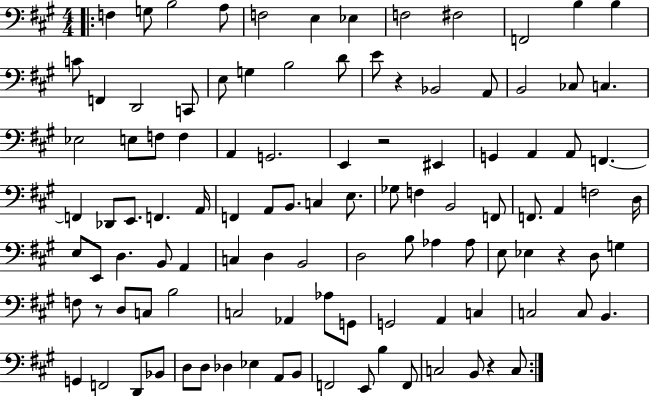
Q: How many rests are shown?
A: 5